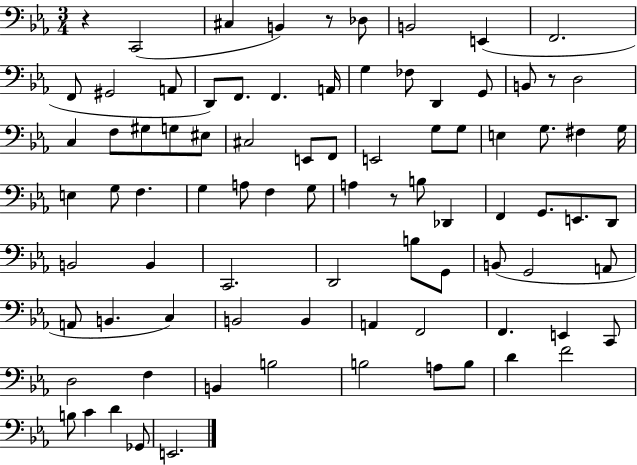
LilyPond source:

{
  \clef bass
  \numericTimeSignature
  \time 3/4
  \key ees \major
  r4 c,2( | cis4 b,4) r8 des8 | b,2 e,4( | f,2. | \break f,8 gis,2 a,8 | d,8) f,8. f,4. a,16 | g4 fes8 d,4 g,8 | b,8 r8 d2 | \break c4 f8 gis8 g8 eis8 | cis2 e,8 f,8 | e,2 g8 g8 | e4 g8. fis4 g16 | \break e4 g8 f4. | g4 a8 f4 g8 | a4 r8 b8 des,4 | f,4 g,8. e,8. d,8 | \break b,2 b,4 | c,2. | d,2 b8 g,8 | b,8( g,2 a,8 | \break a,8 b,4. c4) | b,2 b,4 | a,4 f,2 | f,4. e,4 c,8 | \break d2 f4 | b,4 b2 | b2 a8 b8 | d'4 f'2 | \break b8 c'4 d'4 ges,8 | e,2. | \bar "|."
}